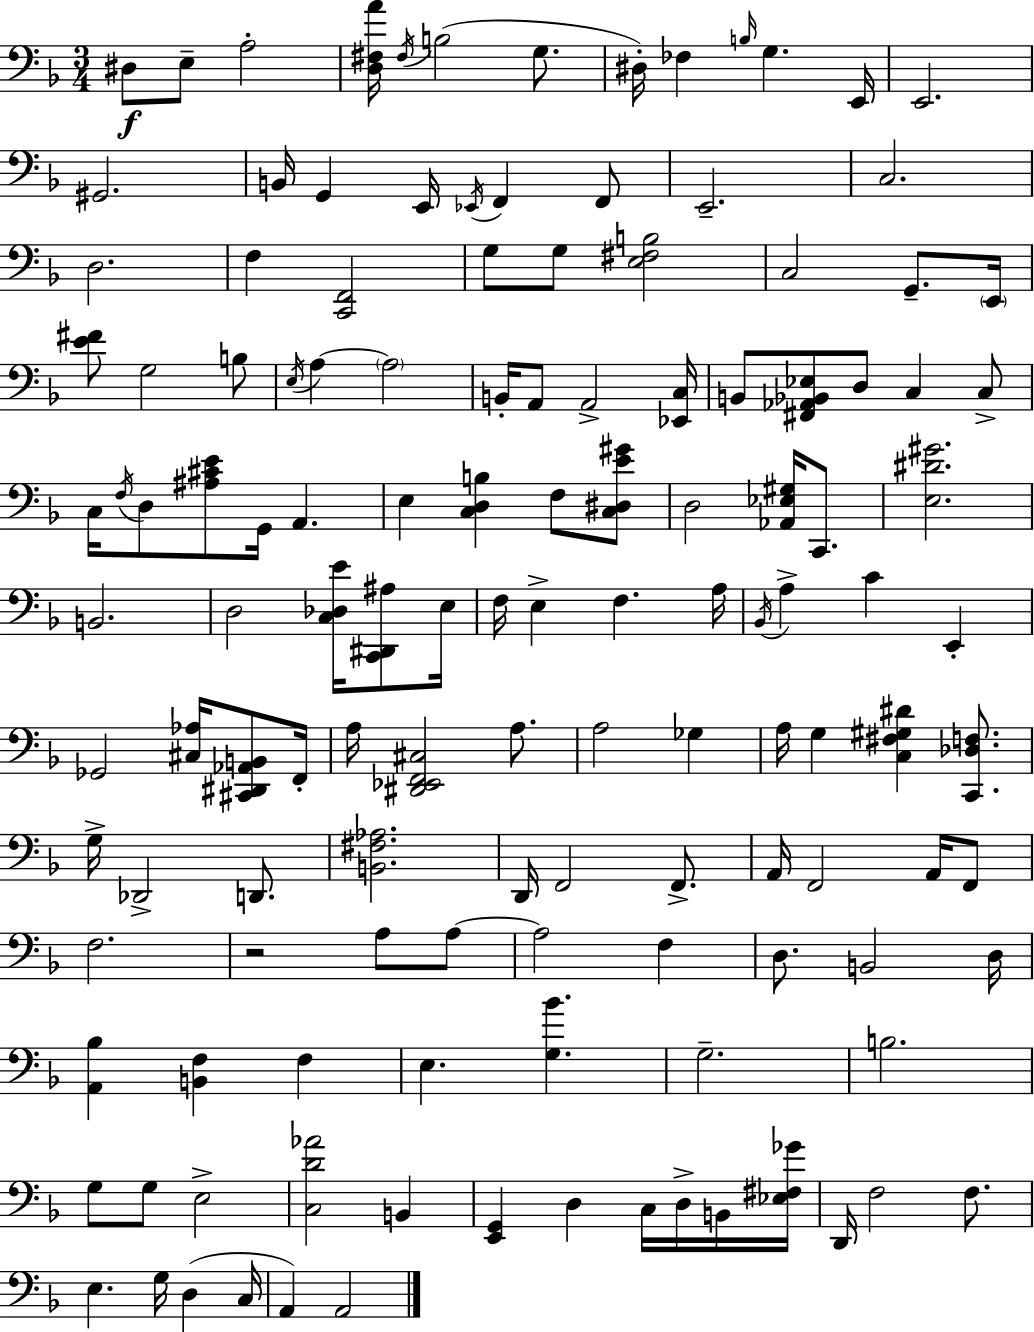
D#3/e E3/e A3/h [D3,F#3,A4]/s {F#3/s} B3/h G3/e. D#3/s Fb3/q {B3/s} G3/q. E2/s E2/h. G#2/h. B2/s G2/q E2/s {Eb2/s} F2/q F2/e E2/h. C3/h. D3/h. F3/q [C2,F2]/h G3/e G3/e [E3,F#3,B3]/h C3/h G2/e. E2/s [E4,F#4]/e G3/h B3/e {E3/s} A3/q A3/h B2/s A2/e A2/h [Eb2,C3]/s B2/e [F#2,Ab2,Bb2,Eb3]/e D3/e C3/q C3/e C3/s {F3/s} D3/e [A#3,C#4,E4]/e G2/s A2/q. E3/q [C3,D3,B3]/q F3/e [C3,D#3,E4,G#4]/e D3/h [Ab2,Eb3,G#3]/s C2/e. [E3,D#4,G#4]/h. B2/h. D3/h [C3,Db3,E4]/s [C2,D#2,A#3]/e E3/s F3/s E3/q F3/q. A3/s {Bb2/s} A3/q C4/q E2/q Gb2/h [C#3,Ab3]/s [C#2,D#2,Ab2,B2]/e F2/s A3/s [D#2,Eb2,F2,C#3]/h A3/e. A3/h Gb3/q A3/s G3/q [C3,F#3,G#3,D#4]/q [C2,Db3,F3]/e. G3/s Db2/h D2/e. [B2,F#3,Ab3]/h. D2/s F2/h F2/e. A2/s F2/h A2/s F2/e F3/h. R/h A3/e A3/e A3/h F3/q D3/e. B2/h D3/s [A2,Bb3]/q [B2,F3]/q F3/q E3/q. [G3,Bb4]/q. G3/h. B3/h. G3/e G3/e E3/h [C3,D4,Ab4]/h B2/q [E2,G2]/q D3/q C3/s D3/s B2/s [Eb3,F#3,Gb4]/s D2/s F3/h F3/e. E3/q. G3/s D3/q C3/s A2/q A2/h